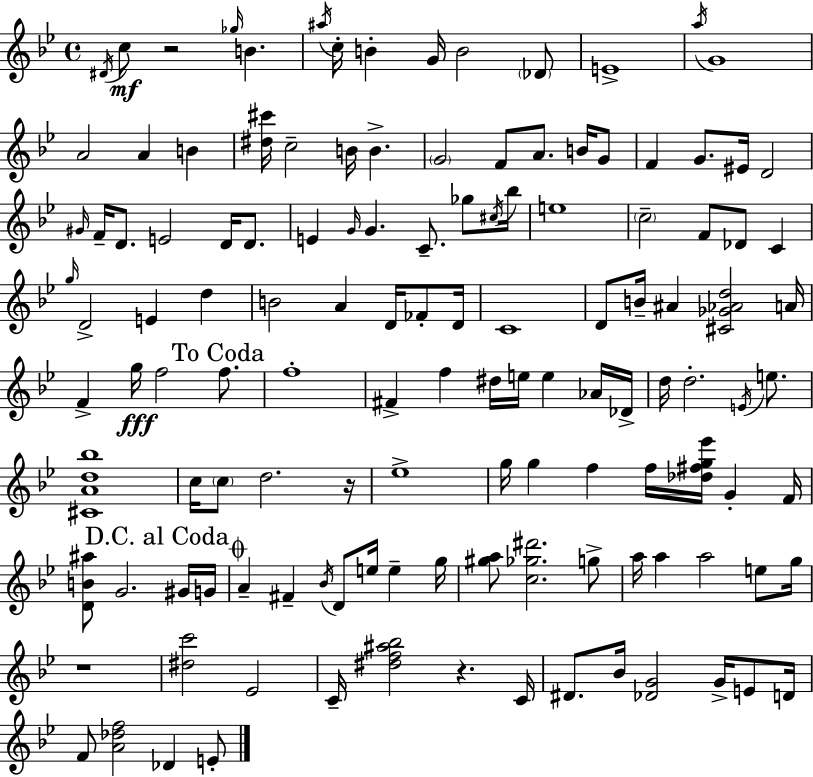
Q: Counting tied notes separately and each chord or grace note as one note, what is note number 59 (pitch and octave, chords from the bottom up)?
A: B4